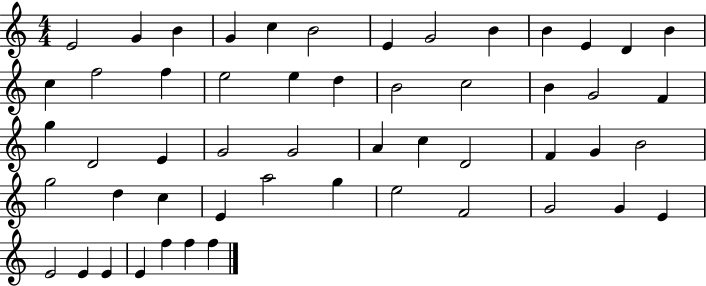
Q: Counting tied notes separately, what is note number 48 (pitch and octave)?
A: E4